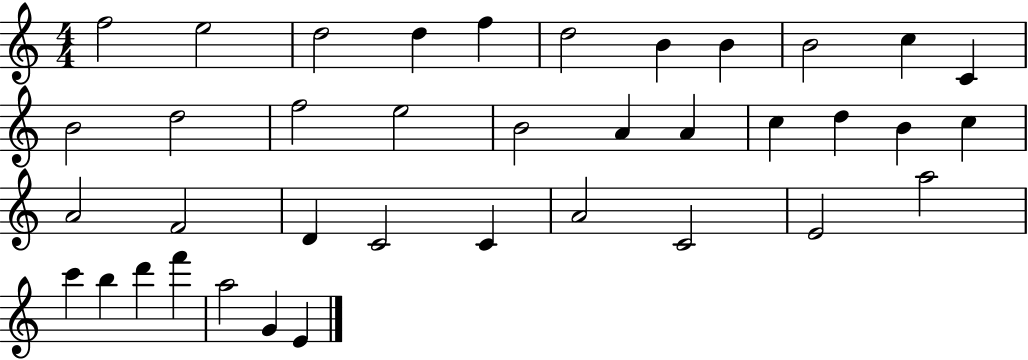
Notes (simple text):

F5/h E5/h D5/h D5/q F5/q D5/h B4/q B4/q B4/h C5/q C4/q B4/h D5/h F5/h E5/h B4/h A4/q A4/q C5/q D5/q B4/q C5/q A4/h F4/h D4/q C4/h C4/q A4/h C4/h E4/h A5/h C6/q B5/q D6/q F6/q A5/h G4/q E4/q